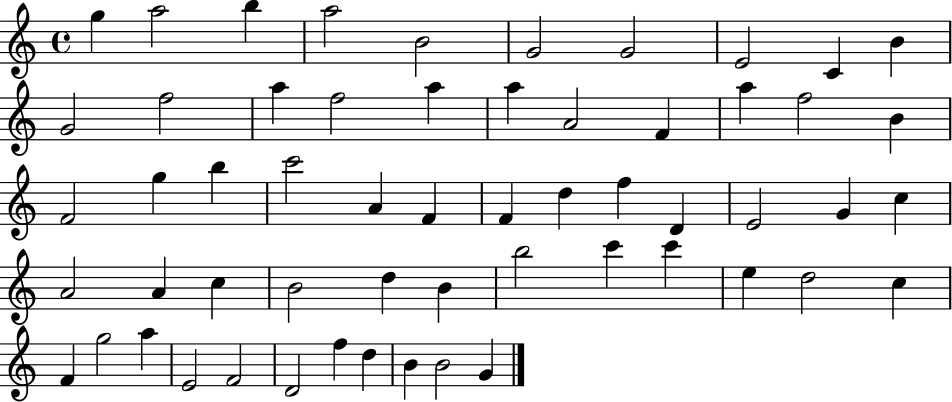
X:1
T:
M:C
L:1/8
K:C
g2 a4 b2 | a4 B4 | G4 G4 | E4 C2 B2 |
G4 f4 | a2 f4 a2 | a2 A4 F2 | a2 f4 B2 |
F4 g2 b2 | c'4 A2 F2 | F2 d2 f2 D2 | E4 G2 c2 |
A4 A2 c2 | B4 d2 B2 | b4 c'2 c'2 | e2 d4 c2 |
F2 g4 a2 | E4 F4 | D4 f2 d2 | B2 B4 G2 |]